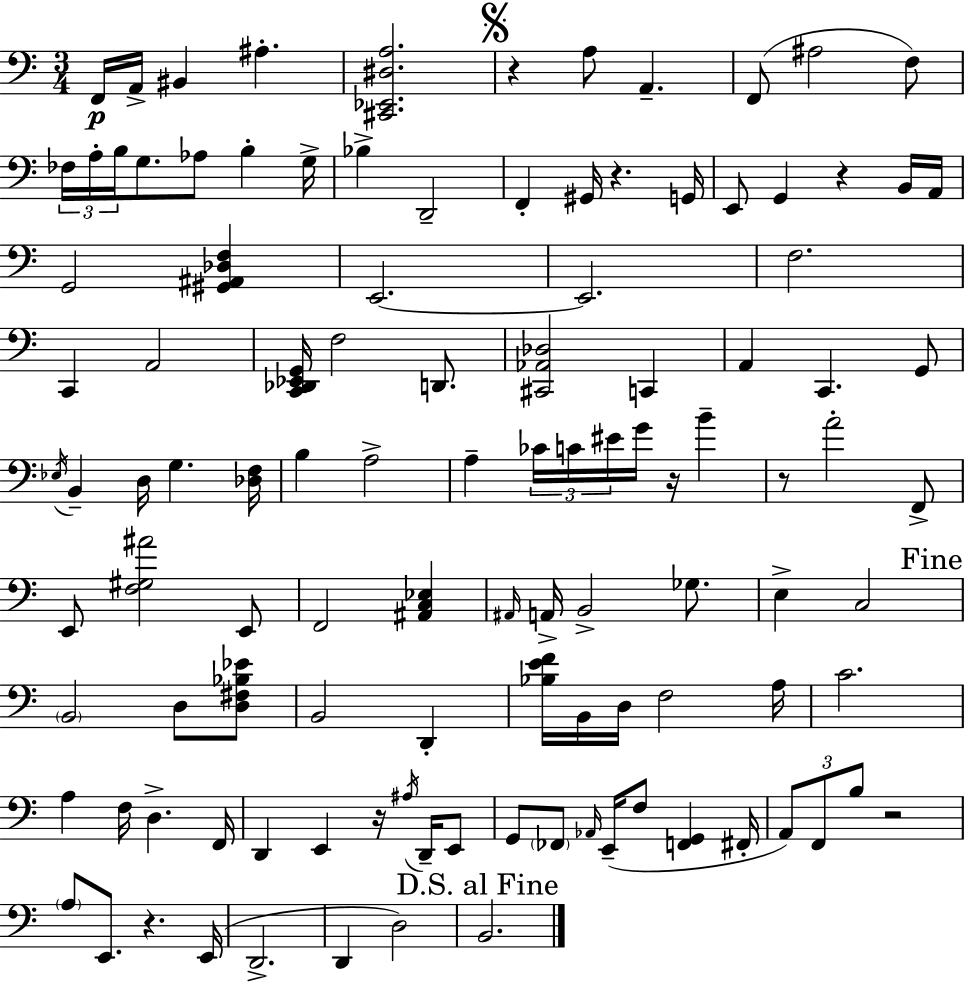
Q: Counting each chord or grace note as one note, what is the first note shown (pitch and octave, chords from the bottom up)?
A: F2